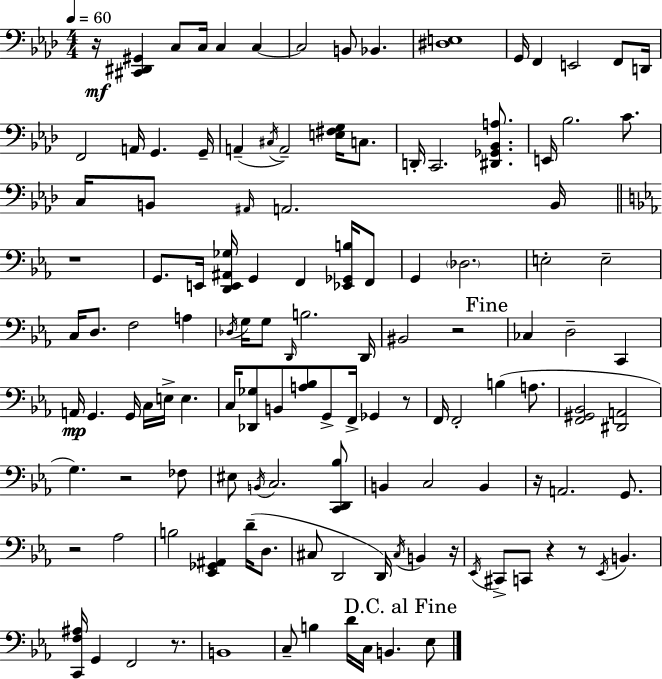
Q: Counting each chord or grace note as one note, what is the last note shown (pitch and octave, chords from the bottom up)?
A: Eb3